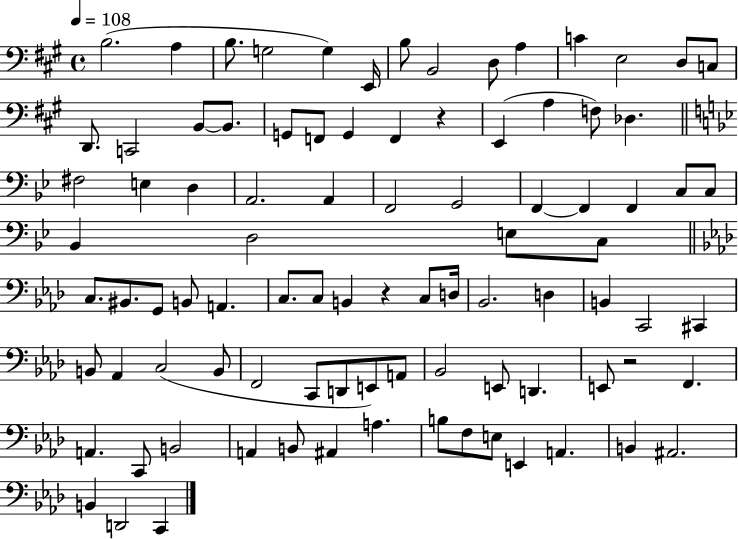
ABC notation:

X:1
T:
M:C
L:1/8
Q:1/4=108
K:A clef=bass
(B,6 A,2 | B,3/2 =G,4 =G,2) E,,/2 | B, B,,4 D, A,2 | =C2 E,4 D, =C, |
D,,3/2 =C,,4 B,,- B,,3/2 | =G,, =F,, =G,,2 =F,,2 z2 | (E,,2 A,2 =F,) _D,3 ||
K:Bb clef=bass
^F,4 =E,2 D,2 | A,,6 A,,2 | F,,4 G,,4 | F,,2- F,,2 F,,2 C, C, |
B,,2 D,4 =E, C, ||
K:Ab clef=bass
C,3/2 ^B,,3/2 G,, =B,, =A,,3 | C,3/2 C, =B,,2 z2 C, =D,/2 | B,,6 =D,2 | =B,,2 C,,4 ^C,,2 |
=B,, A,,2 (C,4 =B,, | F,,4 C,, =D,, =E,,) =A,, | B,,4 =E,, =D,,3 | =E,, z4 F,,3 |
=A,,3 C,, =B,,4 | =A,,2 =B,, ^A,,2 =A,3 | =B, F, =E, =E,,2 =A,,3 | =B,,2 ^A,,6 |
=B,,2 =D,,4 C,,2 |]